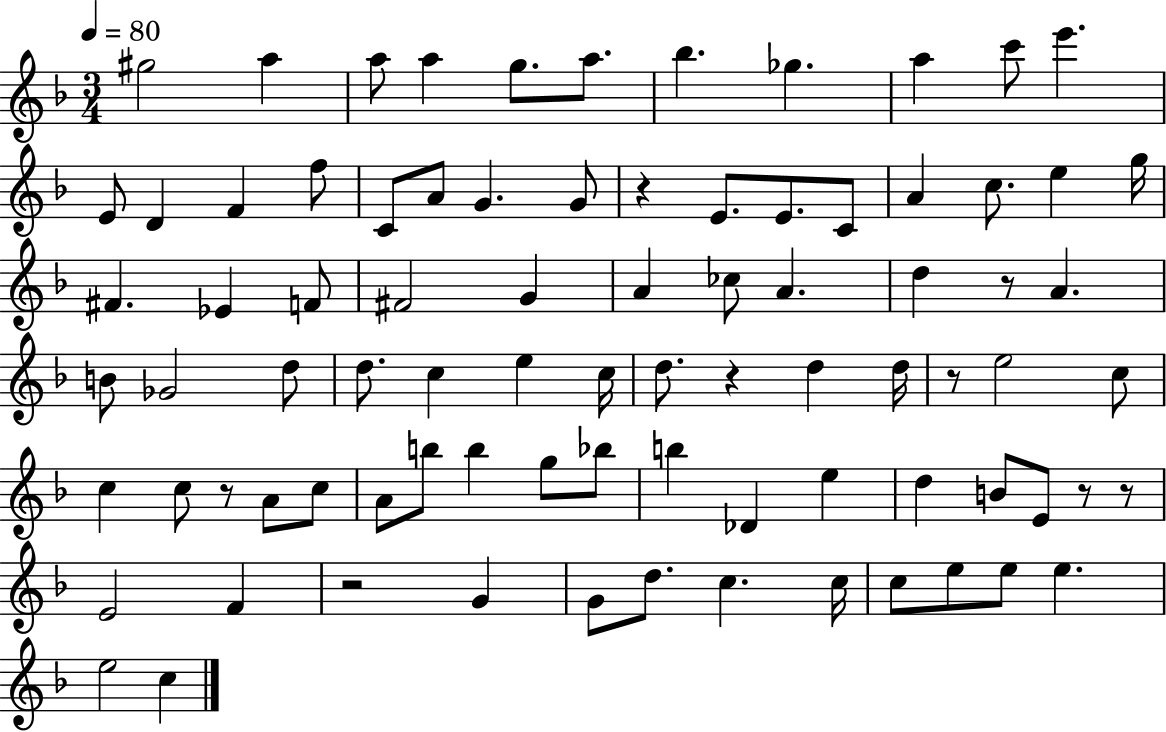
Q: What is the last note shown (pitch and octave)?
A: C5